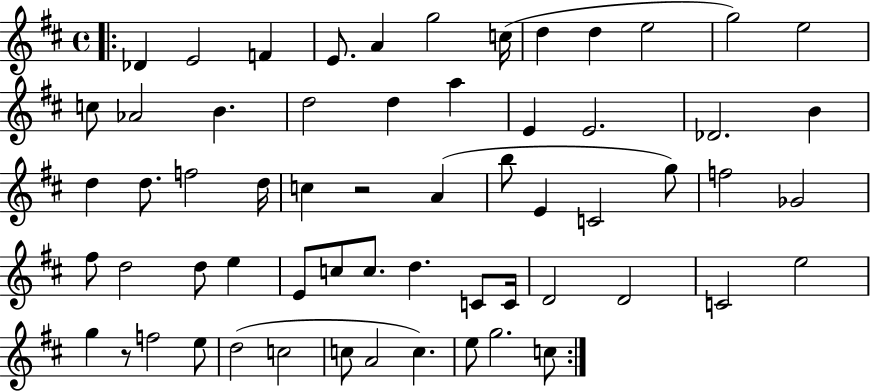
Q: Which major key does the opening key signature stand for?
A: D major